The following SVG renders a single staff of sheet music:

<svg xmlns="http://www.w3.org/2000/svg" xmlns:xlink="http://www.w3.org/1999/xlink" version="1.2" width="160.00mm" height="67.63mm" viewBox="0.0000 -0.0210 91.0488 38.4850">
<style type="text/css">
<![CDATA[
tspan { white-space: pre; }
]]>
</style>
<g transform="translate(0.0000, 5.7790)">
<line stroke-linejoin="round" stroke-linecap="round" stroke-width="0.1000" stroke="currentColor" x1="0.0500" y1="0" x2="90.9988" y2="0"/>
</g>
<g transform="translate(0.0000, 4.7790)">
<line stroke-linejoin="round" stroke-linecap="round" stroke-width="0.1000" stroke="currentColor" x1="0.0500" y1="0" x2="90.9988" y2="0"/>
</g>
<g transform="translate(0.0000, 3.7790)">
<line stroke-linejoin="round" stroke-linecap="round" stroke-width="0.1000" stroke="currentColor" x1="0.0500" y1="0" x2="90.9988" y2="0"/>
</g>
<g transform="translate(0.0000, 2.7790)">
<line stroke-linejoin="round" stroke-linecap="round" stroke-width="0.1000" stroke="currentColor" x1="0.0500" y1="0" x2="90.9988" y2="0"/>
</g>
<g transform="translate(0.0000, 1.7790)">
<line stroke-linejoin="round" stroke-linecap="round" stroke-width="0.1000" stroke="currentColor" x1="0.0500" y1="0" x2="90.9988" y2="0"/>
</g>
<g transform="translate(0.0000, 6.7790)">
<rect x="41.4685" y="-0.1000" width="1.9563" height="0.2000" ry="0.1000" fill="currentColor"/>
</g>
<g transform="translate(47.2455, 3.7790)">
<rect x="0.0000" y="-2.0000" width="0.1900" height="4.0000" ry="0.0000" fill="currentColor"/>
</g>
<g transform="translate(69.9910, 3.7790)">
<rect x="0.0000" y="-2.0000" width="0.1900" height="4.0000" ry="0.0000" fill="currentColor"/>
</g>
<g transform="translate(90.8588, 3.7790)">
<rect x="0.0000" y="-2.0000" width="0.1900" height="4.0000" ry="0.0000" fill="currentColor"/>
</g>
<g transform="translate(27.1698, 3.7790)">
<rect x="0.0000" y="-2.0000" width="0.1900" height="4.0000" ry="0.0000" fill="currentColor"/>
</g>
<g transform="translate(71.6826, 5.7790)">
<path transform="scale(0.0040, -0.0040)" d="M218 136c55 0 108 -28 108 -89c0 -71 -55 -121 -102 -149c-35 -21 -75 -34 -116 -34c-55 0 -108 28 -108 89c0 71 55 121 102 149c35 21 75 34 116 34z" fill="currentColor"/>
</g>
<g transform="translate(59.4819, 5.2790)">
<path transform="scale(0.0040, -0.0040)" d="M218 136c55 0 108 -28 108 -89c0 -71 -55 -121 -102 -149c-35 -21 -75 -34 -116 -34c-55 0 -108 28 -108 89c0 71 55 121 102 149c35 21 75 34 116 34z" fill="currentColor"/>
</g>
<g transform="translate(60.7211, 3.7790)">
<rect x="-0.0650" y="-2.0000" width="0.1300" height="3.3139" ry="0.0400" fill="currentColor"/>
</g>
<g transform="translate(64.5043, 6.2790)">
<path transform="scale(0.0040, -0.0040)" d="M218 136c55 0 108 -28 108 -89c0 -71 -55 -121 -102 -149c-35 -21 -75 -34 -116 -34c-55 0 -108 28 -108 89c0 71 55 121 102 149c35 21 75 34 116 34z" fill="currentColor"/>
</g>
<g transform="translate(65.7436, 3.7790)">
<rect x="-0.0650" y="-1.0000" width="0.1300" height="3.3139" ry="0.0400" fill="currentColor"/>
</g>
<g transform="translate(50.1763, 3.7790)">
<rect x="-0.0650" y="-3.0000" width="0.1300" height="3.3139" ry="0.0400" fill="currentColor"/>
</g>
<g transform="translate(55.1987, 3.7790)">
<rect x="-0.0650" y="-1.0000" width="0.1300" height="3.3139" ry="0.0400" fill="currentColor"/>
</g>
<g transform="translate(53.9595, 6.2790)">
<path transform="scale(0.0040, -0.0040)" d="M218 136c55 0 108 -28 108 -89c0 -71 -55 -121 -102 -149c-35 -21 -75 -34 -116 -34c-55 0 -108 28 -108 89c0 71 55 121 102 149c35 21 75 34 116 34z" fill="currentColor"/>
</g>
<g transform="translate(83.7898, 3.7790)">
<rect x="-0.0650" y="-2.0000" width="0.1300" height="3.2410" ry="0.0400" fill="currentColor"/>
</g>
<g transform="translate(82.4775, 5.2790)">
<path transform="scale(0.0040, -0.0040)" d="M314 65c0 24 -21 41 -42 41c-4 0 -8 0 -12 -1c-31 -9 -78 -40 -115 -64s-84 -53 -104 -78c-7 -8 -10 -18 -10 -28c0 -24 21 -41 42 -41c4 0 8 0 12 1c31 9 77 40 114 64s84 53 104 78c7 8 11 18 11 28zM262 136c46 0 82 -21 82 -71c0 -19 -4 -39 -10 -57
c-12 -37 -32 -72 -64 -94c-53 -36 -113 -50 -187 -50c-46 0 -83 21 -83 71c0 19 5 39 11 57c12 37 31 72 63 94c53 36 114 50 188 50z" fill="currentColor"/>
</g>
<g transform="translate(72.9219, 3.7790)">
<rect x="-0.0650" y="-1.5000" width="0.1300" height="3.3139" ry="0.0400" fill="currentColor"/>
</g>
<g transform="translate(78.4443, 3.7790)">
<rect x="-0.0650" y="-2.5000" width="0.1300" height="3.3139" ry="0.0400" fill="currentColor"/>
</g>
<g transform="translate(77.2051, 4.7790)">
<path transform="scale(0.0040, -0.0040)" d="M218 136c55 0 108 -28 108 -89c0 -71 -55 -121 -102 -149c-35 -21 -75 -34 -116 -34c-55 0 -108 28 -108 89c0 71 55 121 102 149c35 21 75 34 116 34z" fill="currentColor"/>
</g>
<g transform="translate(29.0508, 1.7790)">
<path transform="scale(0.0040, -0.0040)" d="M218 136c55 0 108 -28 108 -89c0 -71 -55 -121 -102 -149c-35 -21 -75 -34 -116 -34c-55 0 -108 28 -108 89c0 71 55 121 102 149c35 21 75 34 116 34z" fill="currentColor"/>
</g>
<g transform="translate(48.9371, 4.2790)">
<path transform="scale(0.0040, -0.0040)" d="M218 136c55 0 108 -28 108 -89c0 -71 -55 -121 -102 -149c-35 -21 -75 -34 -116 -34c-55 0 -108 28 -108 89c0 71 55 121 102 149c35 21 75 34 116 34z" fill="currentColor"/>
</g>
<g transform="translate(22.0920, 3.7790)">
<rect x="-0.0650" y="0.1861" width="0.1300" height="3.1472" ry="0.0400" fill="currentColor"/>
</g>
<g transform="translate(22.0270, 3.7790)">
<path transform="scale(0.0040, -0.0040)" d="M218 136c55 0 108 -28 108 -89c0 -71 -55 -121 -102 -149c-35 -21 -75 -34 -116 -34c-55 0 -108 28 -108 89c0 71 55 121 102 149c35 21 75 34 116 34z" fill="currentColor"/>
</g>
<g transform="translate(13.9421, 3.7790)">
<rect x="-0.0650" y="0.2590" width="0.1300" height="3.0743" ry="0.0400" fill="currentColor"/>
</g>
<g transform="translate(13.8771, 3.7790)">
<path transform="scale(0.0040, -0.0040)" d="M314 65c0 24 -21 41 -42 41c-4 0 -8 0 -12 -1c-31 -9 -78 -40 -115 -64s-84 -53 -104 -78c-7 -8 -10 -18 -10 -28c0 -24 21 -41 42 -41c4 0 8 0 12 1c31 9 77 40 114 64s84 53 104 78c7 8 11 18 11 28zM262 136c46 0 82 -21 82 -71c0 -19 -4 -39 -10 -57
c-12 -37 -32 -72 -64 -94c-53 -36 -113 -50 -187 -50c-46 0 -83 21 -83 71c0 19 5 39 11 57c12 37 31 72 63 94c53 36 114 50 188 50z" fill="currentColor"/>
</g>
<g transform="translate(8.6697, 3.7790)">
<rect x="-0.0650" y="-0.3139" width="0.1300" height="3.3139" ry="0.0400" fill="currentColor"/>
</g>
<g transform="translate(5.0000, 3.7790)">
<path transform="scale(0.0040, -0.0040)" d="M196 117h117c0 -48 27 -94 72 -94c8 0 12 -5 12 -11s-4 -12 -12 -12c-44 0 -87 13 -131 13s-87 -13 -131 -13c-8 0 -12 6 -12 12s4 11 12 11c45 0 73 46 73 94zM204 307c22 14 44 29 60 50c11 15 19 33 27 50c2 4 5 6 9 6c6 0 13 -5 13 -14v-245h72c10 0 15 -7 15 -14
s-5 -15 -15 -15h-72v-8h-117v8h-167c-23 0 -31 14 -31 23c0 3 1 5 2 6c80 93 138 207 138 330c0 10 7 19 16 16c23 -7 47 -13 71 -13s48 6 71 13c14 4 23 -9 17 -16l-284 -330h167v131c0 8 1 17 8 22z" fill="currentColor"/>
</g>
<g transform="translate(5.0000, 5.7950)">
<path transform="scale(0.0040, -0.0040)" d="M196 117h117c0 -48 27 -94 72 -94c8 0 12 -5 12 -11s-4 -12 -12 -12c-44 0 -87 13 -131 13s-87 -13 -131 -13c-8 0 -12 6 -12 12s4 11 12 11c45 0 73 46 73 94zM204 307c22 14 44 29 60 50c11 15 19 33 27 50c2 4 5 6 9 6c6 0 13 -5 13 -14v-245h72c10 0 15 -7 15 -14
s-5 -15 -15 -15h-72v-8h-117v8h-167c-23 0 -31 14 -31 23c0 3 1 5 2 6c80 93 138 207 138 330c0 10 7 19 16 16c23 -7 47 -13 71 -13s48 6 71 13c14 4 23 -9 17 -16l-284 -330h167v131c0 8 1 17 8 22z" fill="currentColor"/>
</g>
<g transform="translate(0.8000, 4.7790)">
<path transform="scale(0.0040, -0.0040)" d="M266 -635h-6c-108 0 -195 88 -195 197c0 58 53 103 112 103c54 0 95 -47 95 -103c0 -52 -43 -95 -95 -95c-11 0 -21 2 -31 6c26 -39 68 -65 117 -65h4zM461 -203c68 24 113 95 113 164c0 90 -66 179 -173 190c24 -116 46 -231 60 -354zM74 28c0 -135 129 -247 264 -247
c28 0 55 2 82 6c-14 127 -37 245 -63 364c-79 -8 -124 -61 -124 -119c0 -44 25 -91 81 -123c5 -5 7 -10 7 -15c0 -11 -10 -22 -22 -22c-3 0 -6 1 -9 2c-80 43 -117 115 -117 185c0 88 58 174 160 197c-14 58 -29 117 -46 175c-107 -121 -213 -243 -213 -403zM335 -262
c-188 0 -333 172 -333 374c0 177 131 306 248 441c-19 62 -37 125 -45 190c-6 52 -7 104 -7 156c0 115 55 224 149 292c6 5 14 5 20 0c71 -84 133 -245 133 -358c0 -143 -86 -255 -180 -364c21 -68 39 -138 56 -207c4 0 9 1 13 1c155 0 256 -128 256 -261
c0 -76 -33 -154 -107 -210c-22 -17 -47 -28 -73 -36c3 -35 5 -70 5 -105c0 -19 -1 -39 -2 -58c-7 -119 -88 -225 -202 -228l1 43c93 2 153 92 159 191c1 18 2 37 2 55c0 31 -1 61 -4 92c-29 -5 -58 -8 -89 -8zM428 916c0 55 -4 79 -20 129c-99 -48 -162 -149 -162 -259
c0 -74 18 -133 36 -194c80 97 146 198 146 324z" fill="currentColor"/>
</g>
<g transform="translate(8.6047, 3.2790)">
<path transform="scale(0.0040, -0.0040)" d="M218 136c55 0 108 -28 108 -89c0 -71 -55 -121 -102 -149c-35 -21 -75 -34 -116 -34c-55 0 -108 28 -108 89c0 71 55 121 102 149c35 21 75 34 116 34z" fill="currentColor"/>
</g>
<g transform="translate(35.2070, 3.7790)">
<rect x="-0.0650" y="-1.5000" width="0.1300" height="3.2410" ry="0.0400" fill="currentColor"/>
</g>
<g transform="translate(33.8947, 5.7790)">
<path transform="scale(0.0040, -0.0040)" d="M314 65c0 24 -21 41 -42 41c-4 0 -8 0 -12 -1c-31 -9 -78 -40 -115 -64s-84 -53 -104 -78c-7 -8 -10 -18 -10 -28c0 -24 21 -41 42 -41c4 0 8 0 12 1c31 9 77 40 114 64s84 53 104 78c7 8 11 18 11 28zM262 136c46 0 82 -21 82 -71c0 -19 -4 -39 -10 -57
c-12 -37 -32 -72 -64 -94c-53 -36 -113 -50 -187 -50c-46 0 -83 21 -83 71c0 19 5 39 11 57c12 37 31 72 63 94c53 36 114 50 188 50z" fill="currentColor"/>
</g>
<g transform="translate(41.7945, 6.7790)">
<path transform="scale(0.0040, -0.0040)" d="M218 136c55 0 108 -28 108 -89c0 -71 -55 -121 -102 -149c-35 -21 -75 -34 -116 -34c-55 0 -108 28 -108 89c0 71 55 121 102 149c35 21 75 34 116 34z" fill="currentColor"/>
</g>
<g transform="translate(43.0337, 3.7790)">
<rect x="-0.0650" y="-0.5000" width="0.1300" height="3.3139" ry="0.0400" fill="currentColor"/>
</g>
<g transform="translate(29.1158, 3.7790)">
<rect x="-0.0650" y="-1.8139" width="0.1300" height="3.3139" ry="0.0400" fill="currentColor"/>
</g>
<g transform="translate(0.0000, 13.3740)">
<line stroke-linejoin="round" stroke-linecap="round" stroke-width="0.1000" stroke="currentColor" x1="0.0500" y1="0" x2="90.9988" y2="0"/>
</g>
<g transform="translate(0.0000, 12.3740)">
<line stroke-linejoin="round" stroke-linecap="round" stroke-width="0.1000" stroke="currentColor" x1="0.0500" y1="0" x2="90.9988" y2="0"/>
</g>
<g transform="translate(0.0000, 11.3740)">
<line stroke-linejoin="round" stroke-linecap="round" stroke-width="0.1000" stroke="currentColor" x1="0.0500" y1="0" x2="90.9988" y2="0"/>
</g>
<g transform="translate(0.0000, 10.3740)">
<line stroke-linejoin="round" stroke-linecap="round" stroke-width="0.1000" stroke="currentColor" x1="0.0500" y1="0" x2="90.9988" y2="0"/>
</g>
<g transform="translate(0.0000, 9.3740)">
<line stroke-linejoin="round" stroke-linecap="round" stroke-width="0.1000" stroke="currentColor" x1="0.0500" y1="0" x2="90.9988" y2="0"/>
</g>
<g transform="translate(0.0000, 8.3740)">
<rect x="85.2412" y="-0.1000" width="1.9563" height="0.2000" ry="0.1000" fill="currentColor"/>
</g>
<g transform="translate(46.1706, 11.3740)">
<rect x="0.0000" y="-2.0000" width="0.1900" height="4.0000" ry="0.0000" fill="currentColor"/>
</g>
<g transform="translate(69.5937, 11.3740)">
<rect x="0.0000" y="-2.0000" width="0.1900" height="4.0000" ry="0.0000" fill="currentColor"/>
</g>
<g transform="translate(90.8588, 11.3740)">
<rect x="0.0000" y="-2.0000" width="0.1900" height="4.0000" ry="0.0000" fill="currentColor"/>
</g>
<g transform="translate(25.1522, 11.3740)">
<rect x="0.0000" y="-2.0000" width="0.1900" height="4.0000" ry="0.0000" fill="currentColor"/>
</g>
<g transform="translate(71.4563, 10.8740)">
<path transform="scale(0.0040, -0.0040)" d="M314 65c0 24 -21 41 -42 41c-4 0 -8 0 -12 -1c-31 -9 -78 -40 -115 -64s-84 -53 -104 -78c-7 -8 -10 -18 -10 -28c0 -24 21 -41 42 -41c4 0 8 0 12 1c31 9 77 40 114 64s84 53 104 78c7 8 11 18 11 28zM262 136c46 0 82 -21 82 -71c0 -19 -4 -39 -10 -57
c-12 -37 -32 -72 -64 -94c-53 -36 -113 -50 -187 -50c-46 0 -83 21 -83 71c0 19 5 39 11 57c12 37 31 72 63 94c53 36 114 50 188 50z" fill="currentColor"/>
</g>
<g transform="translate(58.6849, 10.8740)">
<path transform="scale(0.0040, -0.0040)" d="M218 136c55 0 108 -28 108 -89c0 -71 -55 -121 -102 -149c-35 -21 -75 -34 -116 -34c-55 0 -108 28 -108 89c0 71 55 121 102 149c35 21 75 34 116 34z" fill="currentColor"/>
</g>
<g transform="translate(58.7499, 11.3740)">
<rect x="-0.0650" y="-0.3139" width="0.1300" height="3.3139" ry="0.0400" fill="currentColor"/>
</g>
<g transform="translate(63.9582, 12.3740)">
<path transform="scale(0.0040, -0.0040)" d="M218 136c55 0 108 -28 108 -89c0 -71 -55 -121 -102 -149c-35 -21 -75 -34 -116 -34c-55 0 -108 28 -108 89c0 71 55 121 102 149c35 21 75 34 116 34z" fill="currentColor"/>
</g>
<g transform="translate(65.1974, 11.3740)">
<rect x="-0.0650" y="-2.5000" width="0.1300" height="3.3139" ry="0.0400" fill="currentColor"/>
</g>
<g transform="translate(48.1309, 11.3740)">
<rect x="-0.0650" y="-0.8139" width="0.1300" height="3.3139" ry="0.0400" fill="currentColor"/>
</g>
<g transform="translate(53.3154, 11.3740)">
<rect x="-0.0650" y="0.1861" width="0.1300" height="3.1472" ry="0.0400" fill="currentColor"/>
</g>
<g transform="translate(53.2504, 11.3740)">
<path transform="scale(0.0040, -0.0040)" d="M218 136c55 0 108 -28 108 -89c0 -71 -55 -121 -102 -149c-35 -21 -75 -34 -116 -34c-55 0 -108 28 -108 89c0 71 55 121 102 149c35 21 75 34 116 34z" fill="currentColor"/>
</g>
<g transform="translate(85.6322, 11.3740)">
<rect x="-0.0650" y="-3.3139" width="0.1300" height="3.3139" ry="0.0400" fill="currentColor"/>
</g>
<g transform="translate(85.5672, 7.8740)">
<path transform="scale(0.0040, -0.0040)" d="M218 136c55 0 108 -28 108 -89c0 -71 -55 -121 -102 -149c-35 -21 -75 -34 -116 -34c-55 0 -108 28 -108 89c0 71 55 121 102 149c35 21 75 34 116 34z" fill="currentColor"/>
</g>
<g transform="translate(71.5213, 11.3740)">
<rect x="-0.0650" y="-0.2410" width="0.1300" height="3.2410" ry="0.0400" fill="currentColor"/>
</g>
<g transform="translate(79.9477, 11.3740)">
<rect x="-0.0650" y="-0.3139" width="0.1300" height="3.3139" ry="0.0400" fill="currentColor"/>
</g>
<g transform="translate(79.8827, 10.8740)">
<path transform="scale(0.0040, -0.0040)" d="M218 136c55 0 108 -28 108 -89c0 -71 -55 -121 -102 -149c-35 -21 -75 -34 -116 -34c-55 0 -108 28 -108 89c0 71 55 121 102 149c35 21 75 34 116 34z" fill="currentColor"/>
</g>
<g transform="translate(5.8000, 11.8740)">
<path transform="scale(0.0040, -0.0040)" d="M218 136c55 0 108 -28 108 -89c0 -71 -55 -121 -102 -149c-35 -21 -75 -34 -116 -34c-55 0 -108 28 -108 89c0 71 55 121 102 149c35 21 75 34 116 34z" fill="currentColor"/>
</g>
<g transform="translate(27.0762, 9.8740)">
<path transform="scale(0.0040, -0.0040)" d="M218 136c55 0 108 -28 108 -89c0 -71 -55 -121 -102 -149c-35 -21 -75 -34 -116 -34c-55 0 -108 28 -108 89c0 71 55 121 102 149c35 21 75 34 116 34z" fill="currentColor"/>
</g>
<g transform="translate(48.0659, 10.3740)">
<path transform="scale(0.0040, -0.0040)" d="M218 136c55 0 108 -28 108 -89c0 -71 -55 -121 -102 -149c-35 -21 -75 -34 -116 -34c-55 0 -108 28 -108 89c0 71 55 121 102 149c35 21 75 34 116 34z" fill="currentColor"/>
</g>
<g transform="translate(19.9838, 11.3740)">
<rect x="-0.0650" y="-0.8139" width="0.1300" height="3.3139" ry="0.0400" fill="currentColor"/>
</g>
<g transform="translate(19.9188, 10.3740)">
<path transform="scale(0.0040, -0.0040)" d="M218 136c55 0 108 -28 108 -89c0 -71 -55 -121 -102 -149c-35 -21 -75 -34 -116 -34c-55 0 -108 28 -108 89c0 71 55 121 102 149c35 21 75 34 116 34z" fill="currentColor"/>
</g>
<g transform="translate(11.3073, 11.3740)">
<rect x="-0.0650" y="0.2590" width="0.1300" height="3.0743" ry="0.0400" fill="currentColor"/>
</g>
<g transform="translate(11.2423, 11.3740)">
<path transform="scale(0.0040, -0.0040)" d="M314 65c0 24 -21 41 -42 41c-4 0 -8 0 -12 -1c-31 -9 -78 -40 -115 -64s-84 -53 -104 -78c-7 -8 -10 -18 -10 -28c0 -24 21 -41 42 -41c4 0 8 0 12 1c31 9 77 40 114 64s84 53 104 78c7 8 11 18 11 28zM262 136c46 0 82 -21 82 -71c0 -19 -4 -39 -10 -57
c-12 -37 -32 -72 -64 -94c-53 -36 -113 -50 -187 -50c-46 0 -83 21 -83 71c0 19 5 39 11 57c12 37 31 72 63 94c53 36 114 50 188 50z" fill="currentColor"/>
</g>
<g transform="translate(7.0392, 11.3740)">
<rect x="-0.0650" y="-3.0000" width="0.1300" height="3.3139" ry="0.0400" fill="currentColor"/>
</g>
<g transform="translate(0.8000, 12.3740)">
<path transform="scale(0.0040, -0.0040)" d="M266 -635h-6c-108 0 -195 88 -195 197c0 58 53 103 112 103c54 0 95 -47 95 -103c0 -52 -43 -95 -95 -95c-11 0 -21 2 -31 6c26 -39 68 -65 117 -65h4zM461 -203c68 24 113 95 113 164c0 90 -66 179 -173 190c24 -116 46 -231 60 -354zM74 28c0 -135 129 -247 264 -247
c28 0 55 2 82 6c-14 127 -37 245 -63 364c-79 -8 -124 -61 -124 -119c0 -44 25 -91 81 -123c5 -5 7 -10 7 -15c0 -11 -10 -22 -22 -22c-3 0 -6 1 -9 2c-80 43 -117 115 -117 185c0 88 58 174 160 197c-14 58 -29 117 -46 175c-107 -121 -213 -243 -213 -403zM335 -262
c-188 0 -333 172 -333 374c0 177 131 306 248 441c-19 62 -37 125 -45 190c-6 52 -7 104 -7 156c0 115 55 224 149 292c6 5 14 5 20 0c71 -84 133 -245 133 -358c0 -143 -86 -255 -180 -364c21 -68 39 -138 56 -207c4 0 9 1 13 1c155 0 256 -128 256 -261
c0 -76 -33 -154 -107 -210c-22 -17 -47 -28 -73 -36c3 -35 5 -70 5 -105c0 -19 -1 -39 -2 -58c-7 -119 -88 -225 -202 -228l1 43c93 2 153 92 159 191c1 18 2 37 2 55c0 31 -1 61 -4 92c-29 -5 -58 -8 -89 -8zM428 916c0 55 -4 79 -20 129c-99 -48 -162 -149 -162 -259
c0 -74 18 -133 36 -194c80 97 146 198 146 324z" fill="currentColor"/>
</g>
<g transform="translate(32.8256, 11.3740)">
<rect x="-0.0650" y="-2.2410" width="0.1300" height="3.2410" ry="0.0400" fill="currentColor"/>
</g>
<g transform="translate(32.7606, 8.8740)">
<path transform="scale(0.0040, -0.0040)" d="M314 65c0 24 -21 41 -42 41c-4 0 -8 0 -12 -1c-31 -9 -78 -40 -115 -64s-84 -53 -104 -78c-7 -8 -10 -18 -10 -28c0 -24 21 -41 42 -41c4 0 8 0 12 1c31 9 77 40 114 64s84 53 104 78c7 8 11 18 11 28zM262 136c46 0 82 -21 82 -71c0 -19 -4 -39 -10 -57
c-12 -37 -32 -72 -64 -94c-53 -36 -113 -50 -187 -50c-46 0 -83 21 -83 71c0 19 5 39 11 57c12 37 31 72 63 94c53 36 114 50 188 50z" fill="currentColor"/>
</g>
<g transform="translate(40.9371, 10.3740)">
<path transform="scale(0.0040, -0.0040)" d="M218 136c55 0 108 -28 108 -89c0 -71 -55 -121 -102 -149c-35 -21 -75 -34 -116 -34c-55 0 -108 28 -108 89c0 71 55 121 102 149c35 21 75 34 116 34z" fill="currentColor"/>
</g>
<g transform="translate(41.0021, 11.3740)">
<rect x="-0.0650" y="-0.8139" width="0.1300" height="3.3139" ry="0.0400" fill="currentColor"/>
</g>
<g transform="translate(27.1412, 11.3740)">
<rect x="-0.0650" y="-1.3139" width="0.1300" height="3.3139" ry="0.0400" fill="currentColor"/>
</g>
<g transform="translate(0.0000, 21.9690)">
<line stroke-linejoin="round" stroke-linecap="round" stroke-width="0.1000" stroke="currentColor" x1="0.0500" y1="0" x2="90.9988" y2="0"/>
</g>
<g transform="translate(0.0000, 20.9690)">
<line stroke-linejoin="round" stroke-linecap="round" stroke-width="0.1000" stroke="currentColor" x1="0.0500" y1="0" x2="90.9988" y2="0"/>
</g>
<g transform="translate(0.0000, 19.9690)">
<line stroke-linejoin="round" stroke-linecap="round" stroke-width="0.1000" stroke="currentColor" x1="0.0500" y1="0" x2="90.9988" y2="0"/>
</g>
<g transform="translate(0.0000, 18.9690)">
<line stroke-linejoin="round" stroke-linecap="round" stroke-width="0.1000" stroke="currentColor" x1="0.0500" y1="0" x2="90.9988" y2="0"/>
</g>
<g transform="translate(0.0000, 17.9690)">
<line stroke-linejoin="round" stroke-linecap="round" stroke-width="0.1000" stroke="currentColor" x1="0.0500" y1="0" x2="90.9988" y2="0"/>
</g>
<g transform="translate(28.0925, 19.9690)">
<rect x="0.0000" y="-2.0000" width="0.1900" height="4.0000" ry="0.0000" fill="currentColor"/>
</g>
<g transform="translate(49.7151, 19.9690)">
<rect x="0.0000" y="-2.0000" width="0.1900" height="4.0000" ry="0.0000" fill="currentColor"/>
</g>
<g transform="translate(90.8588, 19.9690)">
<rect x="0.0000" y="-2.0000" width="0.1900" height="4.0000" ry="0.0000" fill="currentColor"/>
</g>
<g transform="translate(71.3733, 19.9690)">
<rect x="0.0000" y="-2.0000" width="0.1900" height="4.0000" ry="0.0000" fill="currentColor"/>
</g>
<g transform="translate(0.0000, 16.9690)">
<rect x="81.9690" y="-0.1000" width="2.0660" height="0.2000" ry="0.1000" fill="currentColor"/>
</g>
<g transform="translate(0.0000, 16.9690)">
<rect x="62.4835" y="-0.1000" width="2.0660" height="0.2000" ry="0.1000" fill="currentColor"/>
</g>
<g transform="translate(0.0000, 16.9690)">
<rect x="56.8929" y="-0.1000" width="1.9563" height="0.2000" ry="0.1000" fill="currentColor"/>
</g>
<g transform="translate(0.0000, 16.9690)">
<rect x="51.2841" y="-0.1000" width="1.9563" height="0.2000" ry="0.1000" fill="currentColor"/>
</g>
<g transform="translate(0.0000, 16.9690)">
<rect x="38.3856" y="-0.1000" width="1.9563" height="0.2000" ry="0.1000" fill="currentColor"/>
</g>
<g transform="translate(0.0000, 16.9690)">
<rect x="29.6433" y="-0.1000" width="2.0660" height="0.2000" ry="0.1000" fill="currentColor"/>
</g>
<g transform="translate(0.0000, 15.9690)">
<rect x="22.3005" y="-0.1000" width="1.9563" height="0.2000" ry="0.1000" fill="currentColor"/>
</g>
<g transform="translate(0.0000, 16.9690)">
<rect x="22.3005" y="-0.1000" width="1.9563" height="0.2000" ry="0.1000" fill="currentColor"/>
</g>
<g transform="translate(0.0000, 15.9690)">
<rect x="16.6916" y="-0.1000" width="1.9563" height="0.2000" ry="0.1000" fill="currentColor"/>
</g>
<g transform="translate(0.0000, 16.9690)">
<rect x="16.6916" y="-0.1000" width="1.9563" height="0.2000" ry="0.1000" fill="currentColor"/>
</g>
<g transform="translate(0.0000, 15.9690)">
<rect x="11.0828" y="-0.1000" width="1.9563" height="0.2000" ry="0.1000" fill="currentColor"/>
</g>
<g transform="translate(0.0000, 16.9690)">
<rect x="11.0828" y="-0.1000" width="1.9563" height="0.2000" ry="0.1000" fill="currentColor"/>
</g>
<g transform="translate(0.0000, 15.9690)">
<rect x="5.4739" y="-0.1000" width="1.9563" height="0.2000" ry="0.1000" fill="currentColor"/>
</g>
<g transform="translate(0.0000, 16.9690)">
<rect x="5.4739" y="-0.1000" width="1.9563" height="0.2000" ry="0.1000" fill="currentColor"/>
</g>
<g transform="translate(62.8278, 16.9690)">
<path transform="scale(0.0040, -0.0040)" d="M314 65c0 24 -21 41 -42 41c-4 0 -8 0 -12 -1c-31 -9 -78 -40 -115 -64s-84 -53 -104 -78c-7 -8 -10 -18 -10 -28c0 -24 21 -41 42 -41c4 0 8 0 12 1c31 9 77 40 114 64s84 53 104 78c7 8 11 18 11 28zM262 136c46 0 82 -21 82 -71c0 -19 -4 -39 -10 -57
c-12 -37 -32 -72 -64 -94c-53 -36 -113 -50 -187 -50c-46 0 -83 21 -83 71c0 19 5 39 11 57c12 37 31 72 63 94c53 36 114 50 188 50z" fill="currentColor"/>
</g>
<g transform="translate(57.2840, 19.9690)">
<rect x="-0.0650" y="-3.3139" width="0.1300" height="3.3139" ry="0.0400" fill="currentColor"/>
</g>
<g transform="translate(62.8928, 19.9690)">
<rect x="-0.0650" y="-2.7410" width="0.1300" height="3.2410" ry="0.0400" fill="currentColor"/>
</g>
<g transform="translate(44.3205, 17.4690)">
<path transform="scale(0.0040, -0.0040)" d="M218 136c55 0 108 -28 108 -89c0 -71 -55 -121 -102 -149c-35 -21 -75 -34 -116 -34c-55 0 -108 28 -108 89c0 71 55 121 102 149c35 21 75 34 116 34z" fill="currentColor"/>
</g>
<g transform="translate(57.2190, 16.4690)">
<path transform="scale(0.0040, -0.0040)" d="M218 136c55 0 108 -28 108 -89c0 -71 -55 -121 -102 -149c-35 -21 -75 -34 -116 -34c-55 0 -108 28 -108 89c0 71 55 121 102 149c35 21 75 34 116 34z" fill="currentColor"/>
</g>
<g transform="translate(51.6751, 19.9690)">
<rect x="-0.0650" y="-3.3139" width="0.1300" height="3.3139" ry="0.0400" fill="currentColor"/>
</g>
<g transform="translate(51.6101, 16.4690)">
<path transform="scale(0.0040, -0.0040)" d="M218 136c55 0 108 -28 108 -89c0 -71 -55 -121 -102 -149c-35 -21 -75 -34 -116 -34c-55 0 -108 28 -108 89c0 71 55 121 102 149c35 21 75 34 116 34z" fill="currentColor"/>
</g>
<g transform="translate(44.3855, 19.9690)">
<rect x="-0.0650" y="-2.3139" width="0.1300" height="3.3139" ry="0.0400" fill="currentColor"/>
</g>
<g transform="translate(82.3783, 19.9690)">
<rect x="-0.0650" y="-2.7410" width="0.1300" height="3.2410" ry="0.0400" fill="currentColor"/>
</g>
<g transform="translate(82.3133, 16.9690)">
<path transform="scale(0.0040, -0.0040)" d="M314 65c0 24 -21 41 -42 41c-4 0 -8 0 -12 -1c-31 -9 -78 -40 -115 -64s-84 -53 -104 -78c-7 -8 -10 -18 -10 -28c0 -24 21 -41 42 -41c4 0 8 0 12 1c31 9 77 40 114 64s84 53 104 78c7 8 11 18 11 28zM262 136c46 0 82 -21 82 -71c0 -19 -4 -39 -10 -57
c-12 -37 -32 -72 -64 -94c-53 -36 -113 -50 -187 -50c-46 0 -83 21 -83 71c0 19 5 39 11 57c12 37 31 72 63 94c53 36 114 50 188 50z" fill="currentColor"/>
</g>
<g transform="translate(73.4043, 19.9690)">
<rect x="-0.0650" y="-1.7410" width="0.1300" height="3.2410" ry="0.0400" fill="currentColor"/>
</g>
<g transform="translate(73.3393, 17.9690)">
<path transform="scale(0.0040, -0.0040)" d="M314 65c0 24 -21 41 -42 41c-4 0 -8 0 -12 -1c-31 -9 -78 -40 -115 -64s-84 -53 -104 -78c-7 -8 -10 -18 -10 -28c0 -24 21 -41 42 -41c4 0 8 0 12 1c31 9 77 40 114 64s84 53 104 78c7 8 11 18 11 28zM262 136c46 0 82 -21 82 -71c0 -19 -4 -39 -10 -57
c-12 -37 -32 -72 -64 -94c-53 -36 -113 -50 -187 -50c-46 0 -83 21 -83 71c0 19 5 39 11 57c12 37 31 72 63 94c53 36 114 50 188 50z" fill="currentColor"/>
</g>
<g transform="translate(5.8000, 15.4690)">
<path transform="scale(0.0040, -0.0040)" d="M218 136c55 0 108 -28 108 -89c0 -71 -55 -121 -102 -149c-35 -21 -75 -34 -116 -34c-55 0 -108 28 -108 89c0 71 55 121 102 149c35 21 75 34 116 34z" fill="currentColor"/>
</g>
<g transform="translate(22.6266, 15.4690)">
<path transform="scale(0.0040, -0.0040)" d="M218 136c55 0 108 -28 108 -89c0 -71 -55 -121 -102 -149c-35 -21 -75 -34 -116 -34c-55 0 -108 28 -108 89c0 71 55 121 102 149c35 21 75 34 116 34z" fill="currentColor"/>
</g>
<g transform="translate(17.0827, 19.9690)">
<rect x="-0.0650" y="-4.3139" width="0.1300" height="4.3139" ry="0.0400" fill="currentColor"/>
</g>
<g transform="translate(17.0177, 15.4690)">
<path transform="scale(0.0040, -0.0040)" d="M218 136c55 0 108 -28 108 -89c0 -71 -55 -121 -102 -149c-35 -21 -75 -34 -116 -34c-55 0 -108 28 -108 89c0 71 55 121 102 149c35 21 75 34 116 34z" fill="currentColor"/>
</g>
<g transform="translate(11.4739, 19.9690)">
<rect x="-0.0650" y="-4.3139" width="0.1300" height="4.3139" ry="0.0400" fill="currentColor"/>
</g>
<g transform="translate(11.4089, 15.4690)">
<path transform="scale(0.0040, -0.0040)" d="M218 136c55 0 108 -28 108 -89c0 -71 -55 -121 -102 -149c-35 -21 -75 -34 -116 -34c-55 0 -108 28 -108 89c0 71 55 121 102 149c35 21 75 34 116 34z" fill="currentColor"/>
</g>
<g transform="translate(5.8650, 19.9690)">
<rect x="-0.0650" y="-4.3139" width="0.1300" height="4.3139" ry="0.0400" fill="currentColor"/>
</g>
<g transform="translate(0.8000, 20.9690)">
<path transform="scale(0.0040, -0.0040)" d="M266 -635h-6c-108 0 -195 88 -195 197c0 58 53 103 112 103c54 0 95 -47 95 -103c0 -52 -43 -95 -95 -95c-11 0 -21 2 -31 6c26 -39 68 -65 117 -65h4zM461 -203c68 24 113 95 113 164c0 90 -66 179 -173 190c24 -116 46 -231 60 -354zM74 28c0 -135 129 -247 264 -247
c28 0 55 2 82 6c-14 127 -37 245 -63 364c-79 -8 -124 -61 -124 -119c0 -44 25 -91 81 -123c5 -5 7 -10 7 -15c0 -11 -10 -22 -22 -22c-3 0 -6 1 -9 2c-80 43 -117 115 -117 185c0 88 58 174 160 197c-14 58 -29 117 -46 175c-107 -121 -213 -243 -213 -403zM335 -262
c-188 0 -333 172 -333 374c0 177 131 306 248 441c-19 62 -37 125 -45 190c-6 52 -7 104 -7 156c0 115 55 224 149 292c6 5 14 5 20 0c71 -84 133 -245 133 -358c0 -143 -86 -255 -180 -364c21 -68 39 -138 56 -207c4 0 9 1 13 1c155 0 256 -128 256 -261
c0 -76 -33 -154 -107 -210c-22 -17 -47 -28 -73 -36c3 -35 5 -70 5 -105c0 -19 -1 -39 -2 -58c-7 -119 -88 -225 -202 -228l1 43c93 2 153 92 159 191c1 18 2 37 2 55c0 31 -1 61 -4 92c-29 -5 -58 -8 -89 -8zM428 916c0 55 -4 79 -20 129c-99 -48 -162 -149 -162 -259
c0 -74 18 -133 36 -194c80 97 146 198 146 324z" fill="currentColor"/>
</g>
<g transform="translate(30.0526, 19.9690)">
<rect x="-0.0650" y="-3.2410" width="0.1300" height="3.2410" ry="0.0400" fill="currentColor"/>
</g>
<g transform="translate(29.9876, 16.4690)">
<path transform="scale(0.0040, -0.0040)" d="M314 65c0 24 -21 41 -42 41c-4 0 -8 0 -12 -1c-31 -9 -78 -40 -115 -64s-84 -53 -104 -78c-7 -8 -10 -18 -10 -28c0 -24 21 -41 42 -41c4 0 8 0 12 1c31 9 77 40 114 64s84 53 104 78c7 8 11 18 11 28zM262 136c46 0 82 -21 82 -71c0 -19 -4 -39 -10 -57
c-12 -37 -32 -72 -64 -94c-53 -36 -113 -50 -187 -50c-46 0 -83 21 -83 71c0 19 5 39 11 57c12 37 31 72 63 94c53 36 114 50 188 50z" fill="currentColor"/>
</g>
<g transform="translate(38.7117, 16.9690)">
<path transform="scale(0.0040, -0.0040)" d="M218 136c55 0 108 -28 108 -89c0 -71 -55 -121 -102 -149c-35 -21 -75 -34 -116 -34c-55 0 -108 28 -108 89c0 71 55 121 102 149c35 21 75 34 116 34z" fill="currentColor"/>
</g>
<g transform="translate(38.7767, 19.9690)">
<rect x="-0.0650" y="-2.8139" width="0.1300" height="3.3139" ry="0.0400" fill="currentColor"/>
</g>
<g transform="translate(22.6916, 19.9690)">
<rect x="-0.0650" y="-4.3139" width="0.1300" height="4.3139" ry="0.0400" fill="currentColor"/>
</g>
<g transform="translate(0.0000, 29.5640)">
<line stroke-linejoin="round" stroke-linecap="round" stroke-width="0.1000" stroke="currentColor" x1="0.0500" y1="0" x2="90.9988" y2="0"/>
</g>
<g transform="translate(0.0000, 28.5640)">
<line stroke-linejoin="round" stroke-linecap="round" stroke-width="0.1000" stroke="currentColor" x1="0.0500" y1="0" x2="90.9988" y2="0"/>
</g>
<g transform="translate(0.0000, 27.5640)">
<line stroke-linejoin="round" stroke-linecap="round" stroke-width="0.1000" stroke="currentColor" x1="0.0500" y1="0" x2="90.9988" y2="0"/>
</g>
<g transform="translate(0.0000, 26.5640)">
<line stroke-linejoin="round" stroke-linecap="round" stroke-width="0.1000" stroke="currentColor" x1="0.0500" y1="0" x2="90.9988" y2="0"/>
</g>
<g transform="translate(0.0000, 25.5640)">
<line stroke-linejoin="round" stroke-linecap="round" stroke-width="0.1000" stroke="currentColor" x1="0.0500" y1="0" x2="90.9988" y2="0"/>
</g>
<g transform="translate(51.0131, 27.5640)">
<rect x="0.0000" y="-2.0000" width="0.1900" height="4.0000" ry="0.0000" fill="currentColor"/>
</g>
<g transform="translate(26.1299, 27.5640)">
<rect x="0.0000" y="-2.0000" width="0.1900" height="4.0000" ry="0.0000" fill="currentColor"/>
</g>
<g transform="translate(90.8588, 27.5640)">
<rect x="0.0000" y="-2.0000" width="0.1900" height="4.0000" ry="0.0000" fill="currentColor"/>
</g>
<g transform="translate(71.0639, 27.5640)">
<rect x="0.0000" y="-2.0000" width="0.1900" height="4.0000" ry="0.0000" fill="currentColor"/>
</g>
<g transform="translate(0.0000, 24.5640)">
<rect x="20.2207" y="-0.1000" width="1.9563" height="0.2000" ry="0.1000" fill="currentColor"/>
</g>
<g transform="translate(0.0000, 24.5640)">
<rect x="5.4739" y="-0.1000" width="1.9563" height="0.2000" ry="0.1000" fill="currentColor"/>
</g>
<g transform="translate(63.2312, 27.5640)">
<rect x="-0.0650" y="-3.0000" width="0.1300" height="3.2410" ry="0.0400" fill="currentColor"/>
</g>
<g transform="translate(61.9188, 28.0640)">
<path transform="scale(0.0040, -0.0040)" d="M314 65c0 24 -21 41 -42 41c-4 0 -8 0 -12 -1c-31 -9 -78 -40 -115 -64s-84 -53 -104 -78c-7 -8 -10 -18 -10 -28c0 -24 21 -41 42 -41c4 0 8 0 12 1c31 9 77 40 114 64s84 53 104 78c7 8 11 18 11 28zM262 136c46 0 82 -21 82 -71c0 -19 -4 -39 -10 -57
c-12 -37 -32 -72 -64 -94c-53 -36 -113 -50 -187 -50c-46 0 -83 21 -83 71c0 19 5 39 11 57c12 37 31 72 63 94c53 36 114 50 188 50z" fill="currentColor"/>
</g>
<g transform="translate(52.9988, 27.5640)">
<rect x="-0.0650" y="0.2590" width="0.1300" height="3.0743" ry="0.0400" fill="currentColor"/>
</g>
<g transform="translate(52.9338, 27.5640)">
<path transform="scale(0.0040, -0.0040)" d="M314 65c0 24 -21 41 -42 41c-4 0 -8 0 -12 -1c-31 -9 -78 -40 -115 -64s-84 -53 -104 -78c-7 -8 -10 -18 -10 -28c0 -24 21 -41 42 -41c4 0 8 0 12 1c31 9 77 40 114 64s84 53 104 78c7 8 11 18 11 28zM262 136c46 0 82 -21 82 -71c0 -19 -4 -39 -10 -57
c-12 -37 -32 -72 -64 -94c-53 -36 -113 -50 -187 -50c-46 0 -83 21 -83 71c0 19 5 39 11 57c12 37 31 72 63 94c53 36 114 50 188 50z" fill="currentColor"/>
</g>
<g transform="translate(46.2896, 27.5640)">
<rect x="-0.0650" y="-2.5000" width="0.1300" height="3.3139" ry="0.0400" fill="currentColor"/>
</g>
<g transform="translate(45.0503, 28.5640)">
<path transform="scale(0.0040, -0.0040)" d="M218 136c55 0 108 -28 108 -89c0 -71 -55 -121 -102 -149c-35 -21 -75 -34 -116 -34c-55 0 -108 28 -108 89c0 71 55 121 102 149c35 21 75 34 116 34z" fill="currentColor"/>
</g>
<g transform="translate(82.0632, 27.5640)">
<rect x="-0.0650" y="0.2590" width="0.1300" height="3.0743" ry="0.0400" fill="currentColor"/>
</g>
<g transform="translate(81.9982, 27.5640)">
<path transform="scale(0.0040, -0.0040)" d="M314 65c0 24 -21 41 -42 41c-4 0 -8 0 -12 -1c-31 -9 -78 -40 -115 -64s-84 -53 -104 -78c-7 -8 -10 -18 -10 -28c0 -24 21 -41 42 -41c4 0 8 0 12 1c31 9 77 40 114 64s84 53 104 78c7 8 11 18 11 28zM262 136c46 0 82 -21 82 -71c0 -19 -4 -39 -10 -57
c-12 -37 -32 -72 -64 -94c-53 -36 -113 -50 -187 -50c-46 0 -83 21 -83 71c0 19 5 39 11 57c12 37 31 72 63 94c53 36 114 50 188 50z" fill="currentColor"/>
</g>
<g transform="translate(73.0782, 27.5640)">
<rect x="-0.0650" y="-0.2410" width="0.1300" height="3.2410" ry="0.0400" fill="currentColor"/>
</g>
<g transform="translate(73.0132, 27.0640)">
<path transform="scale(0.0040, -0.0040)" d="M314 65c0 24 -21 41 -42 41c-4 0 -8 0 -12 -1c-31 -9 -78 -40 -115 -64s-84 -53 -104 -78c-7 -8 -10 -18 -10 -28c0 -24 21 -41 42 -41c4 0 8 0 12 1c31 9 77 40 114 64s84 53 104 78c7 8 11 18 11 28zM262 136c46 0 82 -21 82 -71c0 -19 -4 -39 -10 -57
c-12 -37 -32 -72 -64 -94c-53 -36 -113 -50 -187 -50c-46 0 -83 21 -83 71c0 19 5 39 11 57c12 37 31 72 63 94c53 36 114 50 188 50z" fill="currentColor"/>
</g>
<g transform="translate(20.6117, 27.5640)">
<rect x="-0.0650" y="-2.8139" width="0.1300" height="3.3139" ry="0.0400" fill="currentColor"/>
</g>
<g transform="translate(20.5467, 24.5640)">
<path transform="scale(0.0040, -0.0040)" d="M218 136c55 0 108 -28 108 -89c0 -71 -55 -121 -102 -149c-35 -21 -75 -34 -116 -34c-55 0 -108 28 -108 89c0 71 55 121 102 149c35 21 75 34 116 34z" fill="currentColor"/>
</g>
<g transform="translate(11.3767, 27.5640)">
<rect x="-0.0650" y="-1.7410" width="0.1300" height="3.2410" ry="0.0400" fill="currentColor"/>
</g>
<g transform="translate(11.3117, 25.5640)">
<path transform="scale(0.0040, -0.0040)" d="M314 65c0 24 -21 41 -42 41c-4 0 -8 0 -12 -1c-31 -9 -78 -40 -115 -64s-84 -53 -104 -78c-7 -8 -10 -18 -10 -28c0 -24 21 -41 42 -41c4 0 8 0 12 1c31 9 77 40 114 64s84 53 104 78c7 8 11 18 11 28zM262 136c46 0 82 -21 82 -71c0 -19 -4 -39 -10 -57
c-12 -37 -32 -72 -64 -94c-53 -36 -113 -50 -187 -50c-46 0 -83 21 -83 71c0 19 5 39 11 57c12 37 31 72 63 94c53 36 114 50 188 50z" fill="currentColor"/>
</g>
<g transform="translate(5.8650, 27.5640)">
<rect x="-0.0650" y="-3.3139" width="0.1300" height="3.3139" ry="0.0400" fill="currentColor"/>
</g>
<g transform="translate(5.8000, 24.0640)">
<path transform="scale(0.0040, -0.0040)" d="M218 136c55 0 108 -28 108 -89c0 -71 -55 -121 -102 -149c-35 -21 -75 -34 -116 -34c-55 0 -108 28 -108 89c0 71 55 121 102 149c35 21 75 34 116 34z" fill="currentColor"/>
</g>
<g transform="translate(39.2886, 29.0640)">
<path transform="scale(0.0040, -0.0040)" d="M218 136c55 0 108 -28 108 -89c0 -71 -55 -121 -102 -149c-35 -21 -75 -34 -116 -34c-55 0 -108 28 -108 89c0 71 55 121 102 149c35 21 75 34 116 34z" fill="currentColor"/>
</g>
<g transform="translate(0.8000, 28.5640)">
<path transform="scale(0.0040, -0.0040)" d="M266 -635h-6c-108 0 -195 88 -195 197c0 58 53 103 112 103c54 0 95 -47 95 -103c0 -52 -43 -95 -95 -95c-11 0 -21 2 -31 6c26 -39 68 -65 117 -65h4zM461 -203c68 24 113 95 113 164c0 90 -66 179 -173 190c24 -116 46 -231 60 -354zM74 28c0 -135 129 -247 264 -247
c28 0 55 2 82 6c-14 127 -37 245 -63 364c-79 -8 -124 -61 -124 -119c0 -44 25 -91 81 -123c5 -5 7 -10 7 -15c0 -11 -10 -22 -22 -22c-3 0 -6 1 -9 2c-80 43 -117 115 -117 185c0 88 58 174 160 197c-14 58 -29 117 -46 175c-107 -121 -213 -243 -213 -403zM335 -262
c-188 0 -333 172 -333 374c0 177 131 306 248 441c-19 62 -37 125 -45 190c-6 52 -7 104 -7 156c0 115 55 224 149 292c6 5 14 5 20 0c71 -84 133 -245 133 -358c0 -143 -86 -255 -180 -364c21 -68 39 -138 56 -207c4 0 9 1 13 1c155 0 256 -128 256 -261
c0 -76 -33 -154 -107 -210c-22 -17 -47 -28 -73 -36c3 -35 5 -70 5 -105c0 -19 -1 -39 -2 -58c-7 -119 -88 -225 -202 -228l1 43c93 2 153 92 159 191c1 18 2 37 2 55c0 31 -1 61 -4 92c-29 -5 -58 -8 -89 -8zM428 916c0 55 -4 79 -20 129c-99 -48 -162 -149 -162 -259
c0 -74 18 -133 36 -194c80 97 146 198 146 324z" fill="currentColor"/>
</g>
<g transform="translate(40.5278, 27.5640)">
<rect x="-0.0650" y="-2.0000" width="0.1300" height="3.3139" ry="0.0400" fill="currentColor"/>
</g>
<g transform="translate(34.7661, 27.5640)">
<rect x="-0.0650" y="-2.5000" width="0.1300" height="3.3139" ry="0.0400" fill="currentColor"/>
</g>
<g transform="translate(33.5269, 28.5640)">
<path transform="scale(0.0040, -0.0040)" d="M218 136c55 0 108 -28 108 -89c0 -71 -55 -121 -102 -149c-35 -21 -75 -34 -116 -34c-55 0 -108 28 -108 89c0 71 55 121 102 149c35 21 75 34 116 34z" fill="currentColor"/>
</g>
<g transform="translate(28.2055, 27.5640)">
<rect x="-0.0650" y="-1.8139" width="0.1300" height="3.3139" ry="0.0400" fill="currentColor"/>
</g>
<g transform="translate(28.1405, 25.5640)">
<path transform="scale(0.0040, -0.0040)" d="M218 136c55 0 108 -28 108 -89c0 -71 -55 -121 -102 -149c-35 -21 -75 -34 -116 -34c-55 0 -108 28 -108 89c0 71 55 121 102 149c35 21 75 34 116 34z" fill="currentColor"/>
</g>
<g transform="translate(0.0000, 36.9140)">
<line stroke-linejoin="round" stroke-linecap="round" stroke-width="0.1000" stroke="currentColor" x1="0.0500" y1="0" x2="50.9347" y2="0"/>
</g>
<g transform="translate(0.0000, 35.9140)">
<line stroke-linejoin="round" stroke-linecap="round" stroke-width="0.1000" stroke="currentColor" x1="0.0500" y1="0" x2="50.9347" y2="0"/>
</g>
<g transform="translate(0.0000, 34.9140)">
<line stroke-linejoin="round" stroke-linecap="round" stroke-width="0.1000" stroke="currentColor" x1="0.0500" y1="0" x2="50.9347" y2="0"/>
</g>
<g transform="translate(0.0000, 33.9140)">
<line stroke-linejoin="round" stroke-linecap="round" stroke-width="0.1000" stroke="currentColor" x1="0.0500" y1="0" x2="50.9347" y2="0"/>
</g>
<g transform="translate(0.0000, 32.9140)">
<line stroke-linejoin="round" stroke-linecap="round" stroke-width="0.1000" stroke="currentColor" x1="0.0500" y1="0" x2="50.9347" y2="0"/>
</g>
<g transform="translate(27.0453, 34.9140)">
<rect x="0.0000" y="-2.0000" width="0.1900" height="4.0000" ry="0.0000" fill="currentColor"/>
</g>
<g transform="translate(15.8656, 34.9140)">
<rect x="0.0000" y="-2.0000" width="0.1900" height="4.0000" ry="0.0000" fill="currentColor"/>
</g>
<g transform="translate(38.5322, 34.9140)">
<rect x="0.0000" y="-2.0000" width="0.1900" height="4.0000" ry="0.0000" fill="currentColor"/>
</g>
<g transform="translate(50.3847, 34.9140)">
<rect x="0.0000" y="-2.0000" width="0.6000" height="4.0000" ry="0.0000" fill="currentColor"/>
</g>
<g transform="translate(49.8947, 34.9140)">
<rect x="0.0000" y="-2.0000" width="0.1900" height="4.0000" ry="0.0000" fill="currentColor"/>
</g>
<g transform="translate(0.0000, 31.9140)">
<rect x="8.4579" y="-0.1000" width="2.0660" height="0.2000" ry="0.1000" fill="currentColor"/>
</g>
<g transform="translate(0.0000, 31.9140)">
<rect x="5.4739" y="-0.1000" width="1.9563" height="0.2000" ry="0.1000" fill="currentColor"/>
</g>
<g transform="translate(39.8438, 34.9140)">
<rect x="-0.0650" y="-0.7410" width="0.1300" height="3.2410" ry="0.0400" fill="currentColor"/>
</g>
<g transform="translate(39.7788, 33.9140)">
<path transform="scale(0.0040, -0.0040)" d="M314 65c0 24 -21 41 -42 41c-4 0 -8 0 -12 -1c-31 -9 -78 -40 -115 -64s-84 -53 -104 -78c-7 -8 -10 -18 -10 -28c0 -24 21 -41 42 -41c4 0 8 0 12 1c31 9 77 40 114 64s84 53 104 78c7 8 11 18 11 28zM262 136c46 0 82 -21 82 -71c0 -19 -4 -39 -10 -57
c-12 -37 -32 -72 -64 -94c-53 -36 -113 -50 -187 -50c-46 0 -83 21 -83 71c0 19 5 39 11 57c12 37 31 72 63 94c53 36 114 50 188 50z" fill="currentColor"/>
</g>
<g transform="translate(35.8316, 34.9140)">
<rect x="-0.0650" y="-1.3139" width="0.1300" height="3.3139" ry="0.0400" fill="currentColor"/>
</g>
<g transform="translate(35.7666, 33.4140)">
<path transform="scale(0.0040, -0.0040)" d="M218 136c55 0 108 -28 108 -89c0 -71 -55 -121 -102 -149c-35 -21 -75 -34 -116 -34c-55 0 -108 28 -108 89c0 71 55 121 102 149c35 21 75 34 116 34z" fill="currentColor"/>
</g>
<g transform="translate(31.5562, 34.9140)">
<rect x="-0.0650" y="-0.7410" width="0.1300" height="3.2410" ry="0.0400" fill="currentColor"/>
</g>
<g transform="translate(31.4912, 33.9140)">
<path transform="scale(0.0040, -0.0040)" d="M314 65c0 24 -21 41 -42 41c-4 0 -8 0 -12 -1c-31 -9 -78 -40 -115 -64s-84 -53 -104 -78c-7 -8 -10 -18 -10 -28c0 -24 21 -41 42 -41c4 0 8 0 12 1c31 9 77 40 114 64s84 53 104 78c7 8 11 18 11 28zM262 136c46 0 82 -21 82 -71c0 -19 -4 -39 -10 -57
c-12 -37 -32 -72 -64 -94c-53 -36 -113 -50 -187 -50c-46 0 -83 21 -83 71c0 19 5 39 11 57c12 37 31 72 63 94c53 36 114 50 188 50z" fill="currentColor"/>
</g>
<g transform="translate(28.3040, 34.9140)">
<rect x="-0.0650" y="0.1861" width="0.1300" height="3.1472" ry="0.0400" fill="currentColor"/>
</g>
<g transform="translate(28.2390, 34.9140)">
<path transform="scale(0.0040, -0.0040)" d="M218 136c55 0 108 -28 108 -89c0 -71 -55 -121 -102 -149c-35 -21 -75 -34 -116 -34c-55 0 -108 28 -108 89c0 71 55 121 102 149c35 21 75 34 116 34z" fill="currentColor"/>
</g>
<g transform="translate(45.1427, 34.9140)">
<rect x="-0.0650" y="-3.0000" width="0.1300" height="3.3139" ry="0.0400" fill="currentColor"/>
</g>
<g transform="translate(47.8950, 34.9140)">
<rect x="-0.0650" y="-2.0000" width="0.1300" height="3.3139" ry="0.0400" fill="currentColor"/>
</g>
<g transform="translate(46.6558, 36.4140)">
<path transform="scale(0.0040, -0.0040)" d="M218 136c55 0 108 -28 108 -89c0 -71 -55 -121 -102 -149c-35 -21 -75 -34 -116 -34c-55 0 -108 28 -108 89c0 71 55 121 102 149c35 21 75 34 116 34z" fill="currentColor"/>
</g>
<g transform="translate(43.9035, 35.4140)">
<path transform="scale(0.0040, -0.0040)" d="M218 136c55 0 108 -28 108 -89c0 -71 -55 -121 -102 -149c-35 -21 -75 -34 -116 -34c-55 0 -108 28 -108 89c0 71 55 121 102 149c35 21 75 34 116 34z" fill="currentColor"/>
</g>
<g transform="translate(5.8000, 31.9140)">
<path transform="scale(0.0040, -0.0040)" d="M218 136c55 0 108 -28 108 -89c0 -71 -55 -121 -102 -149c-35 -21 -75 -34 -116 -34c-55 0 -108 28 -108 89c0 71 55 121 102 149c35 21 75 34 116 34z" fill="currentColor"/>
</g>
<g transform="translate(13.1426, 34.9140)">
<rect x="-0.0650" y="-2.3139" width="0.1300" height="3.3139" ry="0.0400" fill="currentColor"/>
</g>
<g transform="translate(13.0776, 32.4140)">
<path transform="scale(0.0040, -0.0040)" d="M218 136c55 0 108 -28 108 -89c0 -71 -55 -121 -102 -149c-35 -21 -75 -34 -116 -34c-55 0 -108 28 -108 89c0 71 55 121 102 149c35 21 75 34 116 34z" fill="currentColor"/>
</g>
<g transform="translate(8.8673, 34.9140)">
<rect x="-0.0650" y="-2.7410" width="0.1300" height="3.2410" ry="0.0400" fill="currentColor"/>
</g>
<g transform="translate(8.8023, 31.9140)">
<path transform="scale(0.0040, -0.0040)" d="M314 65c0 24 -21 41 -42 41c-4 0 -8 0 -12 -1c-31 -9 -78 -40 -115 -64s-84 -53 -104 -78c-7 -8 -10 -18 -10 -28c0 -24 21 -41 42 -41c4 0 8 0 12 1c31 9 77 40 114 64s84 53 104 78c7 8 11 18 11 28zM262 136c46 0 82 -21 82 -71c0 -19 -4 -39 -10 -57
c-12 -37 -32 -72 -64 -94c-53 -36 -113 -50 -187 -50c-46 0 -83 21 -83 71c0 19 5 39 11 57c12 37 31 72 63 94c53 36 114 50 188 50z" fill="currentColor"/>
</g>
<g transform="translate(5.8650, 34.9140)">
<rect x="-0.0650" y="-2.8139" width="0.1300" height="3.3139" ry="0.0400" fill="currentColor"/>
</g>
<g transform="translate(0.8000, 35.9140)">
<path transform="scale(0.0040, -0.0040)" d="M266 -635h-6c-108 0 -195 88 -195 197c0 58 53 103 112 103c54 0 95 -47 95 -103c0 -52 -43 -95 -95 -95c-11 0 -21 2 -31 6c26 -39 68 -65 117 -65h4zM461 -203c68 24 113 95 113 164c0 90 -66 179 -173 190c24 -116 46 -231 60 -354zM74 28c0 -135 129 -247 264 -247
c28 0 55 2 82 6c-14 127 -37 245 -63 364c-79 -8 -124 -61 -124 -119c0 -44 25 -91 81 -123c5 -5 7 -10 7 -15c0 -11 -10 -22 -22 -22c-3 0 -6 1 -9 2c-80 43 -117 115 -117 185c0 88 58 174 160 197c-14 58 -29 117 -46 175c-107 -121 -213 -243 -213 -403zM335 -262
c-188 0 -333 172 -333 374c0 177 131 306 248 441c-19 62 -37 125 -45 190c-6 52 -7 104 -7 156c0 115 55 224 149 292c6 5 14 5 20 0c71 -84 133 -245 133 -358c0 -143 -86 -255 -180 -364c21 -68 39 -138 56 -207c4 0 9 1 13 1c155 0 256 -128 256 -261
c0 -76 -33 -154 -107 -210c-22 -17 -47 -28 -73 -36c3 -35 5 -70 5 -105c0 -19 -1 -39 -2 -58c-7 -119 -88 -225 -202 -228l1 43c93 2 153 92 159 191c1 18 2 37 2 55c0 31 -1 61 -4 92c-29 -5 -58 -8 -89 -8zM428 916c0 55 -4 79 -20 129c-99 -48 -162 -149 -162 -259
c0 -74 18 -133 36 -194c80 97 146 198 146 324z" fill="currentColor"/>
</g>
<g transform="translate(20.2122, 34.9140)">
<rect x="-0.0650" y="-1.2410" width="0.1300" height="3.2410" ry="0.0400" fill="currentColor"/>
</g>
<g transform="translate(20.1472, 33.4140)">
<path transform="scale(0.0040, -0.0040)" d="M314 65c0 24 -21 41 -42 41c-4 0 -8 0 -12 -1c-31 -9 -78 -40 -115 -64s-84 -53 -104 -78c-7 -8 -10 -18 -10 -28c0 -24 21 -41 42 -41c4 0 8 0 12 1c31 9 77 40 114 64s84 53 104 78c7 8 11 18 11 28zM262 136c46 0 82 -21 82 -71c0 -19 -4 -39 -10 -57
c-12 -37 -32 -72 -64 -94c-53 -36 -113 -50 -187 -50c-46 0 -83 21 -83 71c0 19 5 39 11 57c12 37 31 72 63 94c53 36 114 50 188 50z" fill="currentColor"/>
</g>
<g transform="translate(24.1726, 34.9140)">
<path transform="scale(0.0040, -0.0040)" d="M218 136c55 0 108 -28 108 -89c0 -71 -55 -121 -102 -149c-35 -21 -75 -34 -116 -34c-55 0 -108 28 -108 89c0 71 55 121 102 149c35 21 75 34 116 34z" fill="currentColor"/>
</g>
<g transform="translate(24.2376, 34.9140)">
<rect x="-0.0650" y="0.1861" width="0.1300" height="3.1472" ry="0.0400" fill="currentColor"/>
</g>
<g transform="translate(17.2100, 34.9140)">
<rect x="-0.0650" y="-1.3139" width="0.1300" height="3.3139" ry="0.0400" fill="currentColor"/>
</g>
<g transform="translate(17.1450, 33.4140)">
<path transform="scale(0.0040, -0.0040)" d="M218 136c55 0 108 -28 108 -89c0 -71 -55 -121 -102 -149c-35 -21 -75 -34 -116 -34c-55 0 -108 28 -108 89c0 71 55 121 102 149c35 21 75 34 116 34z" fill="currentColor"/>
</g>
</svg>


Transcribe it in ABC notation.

X:1
T:
M:4/4
L:1/8
K:C
c2 B4 B2 | f2 E4 C2 | A2 D2 F2 D2 | E2 G2 F4 |
A2 B4 d2 | e2 g4 d2 | d2 B2 c2 G2 | c4 c2 b2 |
d'2 d'2 d'2 d'2 | b4 a2 g2 | b2 b2 a4 | f4 a4 |
b2 f4 a2 | f2 G2 F2 G2 | B4 A4 | c4 B4 |
a2 a4 g2 | e2 e4 B2 | B2 d4 e2 | d4 A2 F2 |]